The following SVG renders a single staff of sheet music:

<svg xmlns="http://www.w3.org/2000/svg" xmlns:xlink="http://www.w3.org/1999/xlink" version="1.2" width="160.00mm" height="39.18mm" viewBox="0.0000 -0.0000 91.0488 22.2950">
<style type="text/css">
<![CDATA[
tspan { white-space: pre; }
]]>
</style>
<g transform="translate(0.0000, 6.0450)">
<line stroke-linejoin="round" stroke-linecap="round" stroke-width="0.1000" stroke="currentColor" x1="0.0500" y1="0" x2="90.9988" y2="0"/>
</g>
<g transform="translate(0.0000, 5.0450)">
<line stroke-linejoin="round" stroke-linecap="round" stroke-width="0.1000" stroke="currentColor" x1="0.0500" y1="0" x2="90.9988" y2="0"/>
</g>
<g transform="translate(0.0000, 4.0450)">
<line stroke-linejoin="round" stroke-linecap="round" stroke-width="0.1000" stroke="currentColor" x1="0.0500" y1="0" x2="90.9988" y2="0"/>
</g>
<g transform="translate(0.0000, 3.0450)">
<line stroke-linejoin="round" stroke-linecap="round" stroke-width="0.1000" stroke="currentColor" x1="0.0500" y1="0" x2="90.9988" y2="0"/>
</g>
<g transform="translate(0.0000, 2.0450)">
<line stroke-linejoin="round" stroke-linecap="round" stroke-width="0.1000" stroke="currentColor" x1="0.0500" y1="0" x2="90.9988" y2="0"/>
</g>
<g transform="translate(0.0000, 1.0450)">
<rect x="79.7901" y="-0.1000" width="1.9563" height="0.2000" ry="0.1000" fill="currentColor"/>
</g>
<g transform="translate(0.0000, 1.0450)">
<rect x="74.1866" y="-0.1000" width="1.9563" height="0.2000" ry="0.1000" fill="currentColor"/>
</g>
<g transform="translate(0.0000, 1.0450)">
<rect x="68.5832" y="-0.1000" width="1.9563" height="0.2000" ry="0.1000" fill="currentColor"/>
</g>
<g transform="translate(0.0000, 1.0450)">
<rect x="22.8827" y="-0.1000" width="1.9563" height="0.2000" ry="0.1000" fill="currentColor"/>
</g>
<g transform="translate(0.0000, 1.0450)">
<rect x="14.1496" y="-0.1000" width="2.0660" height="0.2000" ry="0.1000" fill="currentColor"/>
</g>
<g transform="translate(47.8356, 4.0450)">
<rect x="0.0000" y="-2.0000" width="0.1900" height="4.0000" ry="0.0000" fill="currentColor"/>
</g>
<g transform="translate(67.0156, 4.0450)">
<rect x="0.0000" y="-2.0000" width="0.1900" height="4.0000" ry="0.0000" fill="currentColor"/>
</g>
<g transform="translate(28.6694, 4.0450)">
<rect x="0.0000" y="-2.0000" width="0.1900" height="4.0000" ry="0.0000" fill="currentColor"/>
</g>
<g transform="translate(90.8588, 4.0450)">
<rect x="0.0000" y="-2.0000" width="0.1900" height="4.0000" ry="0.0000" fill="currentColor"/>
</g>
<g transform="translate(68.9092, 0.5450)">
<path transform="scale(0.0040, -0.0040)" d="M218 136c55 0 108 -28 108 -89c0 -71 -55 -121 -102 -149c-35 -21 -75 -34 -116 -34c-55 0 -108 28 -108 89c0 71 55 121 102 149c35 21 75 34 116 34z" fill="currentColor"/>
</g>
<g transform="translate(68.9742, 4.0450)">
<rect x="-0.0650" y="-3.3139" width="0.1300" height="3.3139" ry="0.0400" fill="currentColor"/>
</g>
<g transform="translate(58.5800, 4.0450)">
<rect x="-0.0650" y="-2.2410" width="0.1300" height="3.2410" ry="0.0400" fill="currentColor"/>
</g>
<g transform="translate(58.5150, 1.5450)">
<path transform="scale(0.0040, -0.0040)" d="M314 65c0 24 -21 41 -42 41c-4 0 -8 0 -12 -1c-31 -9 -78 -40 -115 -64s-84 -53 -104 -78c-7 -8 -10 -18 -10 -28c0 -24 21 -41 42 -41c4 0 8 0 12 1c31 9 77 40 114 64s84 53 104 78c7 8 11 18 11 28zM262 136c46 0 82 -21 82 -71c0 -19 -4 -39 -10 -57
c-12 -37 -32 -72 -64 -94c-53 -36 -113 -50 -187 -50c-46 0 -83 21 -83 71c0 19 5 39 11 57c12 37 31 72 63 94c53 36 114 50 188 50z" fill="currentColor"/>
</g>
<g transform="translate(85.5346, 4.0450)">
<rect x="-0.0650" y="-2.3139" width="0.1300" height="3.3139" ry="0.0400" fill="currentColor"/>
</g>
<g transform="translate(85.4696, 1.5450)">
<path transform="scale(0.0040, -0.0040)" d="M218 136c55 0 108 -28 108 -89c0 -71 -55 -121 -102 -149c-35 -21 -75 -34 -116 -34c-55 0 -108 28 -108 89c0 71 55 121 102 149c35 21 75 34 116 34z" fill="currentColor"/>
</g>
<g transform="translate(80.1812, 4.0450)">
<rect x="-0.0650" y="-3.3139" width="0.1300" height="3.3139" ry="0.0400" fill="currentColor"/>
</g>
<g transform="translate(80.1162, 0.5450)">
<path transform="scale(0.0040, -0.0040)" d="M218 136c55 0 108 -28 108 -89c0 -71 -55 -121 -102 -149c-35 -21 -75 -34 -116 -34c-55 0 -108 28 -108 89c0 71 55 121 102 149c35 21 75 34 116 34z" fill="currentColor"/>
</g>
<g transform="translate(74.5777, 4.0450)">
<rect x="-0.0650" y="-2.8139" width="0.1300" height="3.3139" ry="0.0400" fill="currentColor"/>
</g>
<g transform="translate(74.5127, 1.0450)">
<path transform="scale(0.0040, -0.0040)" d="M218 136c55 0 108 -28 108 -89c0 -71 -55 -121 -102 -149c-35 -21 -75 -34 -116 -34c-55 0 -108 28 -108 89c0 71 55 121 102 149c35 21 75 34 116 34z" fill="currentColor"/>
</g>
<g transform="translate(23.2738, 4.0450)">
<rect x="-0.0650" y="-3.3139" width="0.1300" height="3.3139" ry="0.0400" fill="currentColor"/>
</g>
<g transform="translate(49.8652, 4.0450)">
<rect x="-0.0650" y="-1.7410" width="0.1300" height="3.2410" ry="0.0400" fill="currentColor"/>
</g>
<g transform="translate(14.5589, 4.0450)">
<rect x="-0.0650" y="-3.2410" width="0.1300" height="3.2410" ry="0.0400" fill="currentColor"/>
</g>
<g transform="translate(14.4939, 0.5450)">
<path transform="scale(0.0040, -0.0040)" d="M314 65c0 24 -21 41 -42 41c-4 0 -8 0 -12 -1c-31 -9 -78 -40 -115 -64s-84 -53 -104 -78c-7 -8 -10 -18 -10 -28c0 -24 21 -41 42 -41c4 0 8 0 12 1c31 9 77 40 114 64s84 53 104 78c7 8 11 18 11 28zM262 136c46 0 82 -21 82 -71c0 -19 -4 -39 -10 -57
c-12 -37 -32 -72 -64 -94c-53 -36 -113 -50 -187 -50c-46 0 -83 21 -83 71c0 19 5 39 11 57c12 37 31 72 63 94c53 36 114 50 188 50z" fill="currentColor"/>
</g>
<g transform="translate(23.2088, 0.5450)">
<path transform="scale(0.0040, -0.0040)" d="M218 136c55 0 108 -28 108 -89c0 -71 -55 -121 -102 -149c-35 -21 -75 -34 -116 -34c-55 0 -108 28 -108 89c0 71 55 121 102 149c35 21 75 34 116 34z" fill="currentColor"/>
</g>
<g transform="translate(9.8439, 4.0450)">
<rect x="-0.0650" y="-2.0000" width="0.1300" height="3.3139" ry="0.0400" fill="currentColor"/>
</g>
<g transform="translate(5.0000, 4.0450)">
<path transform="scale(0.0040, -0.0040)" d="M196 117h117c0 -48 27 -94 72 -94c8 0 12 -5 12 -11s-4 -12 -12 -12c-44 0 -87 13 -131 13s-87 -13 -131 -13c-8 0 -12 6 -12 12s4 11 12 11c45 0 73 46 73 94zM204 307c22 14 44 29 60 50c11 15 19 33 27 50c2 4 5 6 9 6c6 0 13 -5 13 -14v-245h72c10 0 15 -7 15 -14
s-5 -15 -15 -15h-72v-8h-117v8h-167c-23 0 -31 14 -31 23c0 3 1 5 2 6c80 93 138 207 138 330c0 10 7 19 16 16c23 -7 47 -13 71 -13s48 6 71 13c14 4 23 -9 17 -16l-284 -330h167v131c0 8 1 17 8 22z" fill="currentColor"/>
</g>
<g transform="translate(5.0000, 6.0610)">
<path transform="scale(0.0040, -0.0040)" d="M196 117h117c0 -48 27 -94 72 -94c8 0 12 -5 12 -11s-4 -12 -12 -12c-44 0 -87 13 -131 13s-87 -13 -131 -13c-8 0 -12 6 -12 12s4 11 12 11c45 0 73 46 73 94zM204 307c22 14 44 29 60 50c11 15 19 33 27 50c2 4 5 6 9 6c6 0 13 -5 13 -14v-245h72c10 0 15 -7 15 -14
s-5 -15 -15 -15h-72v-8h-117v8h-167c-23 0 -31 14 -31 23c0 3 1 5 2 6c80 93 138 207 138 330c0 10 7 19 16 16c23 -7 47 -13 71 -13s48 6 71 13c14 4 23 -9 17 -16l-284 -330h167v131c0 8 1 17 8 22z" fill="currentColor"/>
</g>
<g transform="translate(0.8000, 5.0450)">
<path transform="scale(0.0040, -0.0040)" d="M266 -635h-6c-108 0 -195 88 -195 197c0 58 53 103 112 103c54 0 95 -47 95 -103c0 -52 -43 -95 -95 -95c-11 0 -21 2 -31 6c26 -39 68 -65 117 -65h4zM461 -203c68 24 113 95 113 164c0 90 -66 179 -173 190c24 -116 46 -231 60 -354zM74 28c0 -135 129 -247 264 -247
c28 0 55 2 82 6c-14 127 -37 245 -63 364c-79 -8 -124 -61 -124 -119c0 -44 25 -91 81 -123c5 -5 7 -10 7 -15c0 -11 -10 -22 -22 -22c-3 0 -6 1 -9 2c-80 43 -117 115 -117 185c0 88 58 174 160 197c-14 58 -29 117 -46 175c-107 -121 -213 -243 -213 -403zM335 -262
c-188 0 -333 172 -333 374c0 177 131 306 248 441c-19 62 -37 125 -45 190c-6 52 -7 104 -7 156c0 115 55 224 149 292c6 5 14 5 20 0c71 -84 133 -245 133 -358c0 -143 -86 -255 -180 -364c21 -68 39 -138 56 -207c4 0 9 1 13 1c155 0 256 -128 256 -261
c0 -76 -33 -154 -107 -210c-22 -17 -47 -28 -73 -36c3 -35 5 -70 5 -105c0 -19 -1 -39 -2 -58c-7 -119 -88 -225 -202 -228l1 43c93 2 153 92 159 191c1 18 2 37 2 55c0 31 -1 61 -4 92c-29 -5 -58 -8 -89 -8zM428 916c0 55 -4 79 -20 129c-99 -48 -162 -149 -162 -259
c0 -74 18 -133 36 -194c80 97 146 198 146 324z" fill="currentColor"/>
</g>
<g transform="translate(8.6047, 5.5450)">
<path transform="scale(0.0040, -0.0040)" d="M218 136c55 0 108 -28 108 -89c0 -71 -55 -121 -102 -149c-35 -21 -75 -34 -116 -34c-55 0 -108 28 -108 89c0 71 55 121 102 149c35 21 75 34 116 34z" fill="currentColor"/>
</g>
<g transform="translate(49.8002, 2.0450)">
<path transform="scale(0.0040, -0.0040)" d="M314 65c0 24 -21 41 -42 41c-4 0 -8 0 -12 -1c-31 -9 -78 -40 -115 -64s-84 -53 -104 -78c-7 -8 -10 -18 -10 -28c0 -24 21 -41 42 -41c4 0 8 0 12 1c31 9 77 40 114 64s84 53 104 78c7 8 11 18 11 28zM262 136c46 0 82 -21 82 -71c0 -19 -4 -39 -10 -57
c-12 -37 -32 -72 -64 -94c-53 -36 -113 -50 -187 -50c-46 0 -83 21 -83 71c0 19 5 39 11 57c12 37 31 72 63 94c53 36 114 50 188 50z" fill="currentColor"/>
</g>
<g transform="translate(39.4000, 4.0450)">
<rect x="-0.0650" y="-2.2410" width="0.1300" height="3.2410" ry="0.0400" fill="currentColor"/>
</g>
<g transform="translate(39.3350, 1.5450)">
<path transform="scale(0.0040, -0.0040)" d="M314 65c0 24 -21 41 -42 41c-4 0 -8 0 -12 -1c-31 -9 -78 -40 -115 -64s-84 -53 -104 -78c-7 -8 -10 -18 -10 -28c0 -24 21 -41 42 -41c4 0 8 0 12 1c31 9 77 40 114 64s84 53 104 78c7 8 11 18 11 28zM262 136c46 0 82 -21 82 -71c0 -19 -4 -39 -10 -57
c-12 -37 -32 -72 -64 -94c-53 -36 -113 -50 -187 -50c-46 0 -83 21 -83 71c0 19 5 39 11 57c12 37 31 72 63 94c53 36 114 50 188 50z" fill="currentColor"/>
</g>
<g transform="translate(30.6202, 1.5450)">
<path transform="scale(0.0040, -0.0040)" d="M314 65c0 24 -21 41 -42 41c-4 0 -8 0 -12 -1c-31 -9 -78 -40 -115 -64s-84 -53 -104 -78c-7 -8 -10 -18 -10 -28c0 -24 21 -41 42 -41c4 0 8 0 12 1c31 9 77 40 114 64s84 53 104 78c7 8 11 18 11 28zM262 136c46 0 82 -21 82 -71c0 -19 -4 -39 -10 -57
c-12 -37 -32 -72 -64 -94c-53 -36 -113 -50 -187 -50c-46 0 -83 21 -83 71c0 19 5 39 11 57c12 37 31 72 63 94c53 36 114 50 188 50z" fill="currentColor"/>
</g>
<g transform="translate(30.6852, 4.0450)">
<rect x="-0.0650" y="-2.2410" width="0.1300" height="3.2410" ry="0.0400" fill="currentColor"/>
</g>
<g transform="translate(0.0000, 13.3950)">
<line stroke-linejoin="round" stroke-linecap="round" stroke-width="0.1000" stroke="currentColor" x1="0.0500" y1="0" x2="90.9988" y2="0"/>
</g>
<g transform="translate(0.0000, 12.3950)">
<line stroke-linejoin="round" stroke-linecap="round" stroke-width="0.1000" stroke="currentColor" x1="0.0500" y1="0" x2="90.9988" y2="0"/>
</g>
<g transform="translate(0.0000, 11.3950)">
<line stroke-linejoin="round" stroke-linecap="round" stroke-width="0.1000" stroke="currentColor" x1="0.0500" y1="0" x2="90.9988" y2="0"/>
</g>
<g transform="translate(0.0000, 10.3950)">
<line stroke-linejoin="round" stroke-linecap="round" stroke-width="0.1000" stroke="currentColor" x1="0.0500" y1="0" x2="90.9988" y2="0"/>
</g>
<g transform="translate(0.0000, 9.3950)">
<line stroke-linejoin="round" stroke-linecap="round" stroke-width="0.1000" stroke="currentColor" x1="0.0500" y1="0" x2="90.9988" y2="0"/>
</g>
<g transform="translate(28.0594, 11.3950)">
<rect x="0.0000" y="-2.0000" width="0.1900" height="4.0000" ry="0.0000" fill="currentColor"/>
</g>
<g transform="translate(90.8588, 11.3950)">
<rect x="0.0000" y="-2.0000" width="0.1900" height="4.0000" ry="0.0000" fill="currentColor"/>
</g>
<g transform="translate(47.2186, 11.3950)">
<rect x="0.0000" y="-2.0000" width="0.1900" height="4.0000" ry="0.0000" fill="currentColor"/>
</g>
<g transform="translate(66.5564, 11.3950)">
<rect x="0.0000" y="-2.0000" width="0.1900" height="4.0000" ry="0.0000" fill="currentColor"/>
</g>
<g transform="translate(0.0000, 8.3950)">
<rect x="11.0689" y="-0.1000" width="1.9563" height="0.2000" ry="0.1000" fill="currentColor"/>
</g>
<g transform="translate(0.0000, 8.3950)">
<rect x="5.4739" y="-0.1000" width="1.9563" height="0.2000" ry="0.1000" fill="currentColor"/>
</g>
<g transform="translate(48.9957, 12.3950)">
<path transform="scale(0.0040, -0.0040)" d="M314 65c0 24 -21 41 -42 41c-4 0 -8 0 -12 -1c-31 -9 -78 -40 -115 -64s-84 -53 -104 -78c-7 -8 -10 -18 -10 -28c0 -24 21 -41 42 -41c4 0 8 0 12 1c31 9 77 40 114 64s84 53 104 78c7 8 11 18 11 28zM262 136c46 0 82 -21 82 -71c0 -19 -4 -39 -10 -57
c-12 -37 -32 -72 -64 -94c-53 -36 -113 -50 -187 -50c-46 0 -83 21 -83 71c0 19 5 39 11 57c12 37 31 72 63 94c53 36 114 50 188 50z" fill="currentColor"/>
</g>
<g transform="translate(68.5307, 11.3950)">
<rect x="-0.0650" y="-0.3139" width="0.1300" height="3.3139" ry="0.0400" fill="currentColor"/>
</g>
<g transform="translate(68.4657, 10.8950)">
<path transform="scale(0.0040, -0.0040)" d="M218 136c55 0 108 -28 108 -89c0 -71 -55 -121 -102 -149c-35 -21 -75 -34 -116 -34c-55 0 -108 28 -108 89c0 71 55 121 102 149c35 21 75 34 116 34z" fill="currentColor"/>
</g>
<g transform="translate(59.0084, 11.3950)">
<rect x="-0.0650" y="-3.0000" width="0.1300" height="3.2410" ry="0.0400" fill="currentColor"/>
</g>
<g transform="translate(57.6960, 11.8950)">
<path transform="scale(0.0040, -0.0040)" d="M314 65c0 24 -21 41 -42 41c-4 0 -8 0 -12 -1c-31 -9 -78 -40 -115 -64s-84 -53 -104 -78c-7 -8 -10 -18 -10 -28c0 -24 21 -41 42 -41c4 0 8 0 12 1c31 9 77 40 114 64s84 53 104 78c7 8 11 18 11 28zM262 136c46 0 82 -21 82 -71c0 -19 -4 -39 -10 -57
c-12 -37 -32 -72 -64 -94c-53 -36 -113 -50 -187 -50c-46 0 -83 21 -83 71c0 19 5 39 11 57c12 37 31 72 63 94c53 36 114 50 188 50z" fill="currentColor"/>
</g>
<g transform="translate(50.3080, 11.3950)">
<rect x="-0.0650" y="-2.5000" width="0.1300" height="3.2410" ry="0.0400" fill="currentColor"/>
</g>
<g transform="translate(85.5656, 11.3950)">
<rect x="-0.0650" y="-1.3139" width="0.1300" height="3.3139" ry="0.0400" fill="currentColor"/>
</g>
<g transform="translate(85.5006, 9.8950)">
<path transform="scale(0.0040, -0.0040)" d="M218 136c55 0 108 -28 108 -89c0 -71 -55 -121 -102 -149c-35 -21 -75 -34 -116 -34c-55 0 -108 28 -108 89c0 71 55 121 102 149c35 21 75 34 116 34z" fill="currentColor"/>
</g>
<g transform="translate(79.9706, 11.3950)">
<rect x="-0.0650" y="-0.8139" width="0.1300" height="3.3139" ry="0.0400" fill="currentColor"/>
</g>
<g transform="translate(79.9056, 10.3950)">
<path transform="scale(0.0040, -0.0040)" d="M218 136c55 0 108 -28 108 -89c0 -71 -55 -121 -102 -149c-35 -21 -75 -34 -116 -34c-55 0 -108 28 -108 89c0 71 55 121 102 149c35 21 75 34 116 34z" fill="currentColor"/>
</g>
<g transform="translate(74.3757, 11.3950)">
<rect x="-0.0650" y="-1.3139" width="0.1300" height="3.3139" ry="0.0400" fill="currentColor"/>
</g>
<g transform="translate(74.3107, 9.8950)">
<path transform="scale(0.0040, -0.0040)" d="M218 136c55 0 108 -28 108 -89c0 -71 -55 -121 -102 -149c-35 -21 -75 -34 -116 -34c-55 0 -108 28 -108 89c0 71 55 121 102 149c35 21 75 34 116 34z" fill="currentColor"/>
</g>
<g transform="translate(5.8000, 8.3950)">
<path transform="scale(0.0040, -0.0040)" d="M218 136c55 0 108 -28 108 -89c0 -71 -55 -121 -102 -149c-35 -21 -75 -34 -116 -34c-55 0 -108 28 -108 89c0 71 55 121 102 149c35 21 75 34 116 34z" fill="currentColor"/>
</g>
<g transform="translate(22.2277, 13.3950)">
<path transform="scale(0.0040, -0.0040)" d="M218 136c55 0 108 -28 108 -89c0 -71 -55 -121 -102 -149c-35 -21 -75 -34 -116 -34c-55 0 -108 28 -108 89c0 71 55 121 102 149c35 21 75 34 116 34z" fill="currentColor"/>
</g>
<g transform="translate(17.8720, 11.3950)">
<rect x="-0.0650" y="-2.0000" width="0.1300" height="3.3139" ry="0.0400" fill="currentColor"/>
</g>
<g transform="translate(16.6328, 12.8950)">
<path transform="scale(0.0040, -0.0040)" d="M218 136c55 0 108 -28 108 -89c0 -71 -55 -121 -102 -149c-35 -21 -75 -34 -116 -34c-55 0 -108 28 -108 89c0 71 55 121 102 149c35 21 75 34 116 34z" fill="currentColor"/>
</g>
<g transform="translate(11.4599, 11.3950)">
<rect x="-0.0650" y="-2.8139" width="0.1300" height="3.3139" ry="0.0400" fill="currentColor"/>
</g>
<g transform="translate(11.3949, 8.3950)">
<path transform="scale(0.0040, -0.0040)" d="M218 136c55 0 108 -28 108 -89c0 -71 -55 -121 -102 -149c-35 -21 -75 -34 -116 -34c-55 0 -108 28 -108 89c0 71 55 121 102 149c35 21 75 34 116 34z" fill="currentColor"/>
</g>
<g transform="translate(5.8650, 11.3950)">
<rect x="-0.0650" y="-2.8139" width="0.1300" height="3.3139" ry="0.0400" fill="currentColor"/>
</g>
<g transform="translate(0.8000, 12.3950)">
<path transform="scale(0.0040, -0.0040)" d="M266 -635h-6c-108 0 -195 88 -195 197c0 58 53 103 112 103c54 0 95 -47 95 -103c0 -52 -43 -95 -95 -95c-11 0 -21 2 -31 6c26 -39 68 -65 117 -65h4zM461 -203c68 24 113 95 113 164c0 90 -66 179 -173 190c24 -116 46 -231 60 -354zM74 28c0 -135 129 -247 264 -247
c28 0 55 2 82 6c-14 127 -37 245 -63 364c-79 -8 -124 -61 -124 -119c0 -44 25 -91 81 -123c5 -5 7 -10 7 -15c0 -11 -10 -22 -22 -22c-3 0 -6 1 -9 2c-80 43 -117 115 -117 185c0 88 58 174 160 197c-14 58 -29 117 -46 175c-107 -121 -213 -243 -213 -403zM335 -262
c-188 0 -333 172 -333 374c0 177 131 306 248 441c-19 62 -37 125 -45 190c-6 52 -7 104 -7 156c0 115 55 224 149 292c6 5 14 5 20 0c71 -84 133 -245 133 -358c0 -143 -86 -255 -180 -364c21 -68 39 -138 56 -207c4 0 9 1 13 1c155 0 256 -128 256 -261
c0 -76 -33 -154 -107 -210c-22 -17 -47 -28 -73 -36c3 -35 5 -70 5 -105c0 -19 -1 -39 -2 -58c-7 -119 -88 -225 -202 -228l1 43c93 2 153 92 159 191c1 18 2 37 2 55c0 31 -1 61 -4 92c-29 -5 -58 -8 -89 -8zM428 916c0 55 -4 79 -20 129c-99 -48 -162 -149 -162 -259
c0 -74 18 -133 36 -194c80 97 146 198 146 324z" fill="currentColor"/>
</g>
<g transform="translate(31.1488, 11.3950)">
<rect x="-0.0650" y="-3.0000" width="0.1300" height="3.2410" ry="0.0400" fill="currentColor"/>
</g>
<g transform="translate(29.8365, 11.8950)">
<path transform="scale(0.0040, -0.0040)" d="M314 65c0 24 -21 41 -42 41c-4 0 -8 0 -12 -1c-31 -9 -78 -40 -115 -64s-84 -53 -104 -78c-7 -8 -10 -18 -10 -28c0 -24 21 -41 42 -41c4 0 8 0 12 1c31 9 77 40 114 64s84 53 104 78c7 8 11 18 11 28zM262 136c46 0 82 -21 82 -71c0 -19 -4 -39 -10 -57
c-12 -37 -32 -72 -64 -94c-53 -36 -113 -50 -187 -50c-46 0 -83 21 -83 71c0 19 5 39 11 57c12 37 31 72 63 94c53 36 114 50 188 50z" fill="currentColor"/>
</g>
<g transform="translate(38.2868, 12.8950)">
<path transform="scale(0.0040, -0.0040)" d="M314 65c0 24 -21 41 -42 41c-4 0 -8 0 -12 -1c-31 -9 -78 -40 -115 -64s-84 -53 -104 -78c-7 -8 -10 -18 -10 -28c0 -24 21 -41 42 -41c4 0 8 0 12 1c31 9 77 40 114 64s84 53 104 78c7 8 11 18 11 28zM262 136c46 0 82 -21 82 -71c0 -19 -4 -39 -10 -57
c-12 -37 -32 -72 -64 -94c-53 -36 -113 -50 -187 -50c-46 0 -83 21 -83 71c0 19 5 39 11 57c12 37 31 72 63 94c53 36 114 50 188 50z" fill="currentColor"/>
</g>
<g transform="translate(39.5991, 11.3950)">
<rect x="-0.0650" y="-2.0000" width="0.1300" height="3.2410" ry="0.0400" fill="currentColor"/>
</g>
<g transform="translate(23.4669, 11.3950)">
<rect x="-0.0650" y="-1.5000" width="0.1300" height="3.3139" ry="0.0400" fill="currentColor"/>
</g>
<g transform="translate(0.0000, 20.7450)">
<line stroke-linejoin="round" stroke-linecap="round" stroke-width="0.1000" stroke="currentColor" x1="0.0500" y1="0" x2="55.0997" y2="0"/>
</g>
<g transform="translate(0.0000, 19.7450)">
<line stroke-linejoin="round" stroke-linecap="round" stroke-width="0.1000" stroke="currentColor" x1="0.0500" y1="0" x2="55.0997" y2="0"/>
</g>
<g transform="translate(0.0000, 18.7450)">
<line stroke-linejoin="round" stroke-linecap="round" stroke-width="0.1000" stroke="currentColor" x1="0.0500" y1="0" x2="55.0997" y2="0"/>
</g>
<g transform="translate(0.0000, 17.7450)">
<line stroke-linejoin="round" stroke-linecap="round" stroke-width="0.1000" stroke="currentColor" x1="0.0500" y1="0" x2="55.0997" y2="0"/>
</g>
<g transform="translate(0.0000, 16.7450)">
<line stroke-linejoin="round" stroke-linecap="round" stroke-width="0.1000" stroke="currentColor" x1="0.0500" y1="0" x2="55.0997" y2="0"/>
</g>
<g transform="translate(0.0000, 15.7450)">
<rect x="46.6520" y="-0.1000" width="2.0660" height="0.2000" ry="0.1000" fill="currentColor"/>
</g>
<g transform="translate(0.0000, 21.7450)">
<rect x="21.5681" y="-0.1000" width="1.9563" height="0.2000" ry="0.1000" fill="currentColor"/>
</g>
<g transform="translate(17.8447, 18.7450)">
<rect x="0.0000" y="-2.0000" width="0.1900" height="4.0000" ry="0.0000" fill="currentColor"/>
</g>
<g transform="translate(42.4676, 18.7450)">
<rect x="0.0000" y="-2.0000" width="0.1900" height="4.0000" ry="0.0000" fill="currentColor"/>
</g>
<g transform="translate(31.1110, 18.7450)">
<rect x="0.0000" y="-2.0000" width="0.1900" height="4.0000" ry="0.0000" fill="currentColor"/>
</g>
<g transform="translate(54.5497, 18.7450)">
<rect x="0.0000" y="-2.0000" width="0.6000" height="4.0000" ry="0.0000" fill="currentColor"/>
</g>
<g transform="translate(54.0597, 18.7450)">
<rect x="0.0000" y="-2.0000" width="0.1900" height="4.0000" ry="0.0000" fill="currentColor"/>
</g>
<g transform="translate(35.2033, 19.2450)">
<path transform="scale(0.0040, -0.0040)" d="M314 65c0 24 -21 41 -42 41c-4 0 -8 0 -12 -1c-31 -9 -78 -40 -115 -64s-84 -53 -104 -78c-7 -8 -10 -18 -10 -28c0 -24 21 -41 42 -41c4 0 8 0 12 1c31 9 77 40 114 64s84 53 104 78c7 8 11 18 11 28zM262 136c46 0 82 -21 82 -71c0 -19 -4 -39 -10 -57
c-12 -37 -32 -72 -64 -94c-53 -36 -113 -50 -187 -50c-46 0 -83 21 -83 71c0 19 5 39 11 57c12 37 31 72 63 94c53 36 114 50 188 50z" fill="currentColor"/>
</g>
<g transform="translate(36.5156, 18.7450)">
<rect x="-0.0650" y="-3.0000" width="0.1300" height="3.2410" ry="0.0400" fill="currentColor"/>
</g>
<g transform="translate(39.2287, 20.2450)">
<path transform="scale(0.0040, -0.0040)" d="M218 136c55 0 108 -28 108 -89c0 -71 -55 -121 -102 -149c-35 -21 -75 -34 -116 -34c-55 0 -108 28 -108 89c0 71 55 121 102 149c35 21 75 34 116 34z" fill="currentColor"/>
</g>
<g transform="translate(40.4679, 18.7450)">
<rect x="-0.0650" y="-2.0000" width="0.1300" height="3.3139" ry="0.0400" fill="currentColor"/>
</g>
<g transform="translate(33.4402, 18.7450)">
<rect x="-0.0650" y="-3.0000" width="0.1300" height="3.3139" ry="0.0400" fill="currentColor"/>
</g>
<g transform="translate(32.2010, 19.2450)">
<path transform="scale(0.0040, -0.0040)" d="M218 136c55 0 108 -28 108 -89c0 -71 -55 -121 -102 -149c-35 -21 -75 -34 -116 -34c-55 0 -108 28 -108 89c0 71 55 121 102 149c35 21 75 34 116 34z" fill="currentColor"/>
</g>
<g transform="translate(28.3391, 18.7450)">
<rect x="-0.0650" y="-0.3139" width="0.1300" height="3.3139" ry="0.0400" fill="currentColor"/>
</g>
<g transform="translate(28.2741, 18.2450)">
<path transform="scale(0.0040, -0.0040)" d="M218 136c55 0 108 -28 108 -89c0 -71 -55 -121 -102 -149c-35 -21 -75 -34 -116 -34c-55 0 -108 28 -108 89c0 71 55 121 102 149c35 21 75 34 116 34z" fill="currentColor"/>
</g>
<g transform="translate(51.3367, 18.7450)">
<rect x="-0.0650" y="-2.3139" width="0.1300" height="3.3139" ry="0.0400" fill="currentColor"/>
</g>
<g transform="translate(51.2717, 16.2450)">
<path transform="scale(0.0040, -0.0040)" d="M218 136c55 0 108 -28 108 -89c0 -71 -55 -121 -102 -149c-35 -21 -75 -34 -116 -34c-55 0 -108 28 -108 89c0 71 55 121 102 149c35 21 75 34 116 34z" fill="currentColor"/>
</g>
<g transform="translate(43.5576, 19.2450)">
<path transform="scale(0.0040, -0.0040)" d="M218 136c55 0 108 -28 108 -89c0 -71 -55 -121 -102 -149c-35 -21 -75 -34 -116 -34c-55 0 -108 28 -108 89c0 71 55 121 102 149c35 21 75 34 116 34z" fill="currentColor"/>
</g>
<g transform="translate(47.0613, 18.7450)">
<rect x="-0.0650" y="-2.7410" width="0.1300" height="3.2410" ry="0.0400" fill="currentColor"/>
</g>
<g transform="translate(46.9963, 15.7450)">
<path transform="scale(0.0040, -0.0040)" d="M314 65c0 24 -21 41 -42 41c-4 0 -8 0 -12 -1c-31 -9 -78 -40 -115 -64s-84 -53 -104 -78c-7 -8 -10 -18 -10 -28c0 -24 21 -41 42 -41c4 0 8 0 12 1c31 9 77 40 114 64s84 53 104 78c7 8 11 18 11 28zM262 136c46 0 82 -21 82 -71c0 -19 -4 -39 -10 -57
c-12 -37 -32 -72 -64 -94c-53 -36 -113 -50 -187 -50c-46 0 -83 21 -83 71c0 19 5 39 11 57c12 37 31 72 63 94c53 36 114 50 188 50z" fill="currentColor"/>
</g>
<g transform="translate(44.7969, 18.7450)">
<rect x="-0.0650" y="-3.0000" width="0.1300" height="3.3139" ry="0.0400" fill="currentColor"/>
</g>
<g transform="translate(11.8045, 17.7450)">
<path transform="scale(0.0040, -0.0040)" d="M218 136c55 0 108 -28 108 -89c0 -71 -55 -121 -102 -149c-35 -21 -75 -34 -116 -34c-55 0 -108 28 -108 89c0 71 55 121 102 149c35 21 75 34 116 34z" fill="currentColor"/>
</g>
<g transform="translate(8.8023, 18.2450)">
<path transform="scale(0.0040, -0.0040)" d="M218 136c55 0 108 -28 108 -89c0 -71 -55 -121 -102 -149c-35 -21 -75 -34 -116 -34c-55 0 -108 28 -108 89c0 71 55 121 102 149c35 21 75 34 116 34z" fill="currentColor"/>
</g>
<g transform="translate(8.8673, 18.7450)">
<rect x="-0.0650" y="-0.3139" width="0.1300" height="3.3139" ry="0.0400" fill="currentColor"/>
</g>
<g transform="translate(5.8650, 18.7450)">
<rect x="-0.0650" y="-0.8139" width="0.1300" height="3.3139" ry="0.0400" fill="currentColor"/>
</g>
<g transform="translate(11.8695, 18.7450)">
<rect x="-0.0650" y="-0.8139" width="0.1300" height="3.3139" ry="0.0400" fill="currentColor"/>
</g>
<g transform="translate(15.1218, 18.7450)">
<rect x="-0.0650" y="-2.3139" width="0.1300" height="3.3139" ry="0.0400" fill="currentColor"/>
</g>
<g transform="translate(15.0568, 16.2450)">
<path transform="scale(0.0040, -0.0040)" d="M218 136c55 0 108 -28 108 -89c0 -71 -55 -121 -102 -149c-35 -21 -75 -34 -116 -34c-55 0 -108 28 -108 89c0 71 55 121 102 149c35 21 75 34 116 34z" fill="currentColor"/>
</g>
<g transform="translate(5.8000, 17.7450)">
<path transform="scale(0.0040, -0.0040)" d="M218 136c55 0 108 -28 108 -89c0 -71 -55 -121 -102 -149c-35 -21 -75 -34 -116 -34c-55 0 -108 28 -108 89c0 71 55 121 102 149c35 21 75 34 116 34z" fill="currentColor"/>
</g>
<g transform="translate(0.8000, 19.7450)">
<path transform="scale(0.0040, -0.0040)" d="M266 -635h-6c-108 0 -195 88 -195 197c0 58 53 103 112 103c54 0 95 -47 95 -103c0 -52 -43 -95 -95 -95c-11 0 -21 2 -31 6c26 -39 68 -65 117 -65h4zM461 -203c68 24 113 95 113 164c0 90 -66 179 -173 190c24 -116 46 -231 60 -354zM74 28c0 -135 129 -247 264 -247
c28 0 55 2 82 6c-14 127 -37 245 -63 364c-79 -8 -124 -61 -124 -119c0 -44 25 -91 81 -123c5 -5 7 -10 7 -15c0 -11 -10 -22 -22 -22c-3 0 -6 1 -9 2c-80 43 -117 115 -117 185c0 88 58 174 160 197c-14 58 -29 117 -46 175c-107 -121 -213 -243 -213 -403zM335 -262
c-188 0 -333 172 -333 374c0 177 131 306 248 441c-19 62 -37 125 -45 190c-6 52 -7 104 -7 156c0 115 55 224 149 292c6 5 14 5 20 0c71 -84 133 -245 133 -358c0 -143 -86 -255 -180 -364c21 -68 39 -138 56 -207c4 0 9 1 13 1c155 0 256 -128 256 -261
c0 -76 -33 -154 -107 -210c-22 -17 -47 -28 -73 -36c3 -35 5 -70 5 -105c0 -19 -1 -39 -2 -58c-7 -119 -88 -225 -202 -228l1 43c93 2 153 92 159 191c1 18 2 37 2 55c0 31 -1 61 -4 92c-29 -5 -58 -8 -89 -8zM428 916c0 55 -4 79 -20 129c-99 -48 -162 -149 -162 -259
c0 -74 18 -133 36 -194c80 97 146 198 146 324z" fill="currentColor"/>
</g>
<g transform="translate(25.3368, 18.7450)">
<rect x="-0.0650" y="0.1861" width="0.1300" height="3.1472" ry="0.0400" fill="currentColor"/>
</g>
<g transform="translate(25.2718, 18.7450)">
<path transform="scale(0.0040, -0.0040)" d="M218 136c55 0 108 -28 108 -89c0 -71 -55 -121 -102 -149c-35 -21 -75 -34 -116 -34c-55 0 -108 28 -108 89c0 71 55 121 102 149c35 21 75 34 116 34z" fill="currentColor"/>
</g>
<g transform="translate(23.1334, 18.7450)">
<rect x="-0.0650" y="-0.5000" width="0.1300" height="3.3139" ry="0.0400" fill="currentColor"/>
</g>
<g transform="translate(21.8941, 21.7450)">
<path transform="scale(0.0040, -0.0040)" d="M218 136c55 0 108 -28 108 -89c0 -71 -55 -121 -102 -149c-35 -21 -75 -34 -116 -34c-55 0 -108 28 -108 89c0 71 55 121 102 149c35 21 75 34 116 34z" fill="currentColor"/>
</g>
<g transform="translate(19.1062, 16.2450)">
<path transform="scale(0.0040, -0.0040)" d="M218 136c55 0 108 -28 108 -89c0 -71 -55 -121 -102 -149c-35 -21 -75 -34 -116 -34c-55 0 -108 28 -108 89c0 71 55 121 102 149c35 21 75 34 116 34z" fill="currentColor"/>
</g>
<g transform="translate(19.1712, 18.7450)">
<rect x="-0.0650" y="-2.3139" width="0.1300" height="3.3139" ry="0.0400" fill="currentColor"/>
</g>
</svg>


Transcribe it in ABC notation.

X:1
T:
M:4/4
L:1/8
K:C
F2 b4 b2 | g4 g4 | f4 g4 | b2 a2 b2 g2 |
a2 a2 F2 E2 | A4 F4 | G4 A4 | c2 e2 d2 e2 |
d2 c2 d2 g2 | g2 C2 B2 c2 | A2 A4 F2 | A2 a4 g2 |]